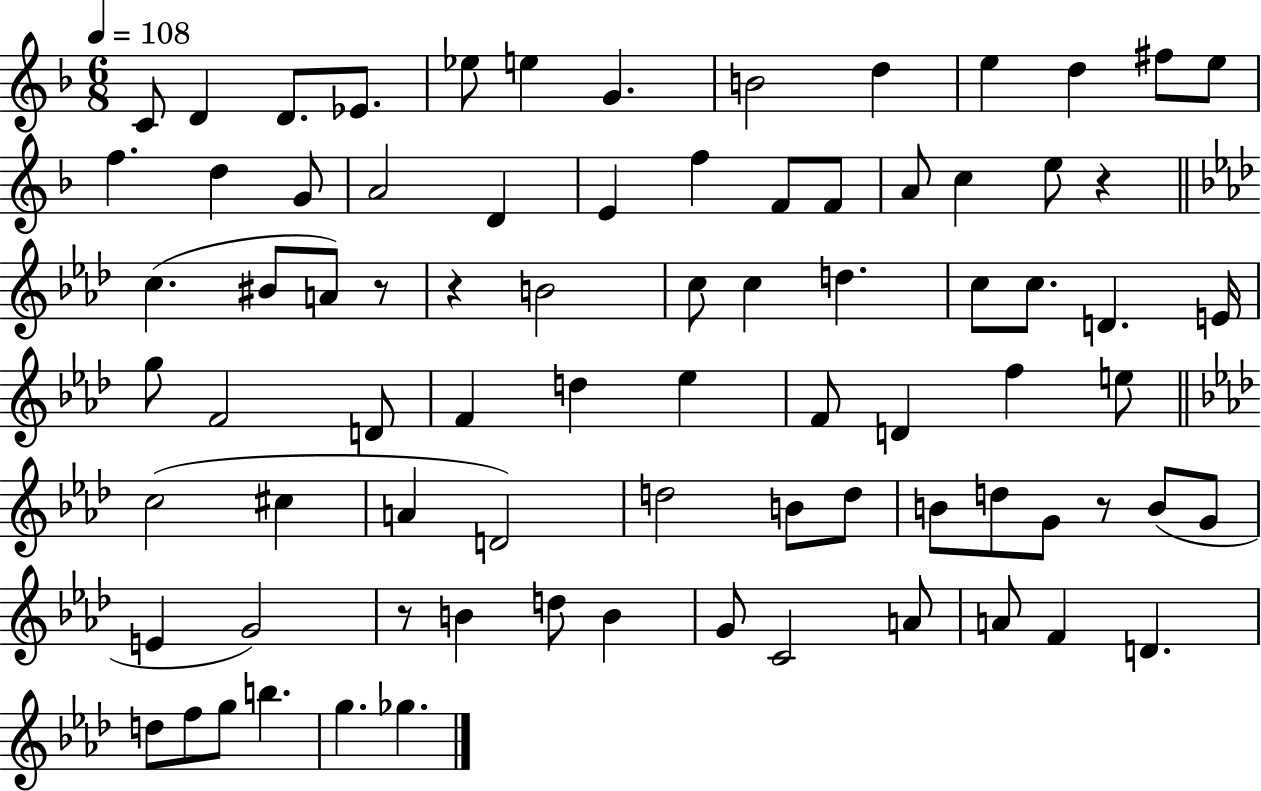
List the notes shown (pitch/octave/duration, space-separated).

C4/e D4/q D4/e. Eb4/e. Eb5/e E5/q G4/q. B4/h D5/q E5/q D5/q F#5/e E5/e F5/q. D5/q G4/e A4/h D4/q E4/q F5/q F4/e F4/e A4/e C5/q E5/e R/q C5/q. B#4/e A4/e R/e R/q B4/h C5/e C5/q D5/q. C5/e C5/e. D4/q. E4/s G5/e F4/h D4/e F4/q D5/q Eb5/q F4/e D4/q F5/q E5/e C5/h C#5/q A4/q D4/h D5/h B4/e D5/e B4/e D5/e G4/e R/e B4/e G4/e E4/q G4/h R/e B4/q D5/e B4/q G4/e C4/h A4/e A4/e F4/q D4/q. D5/e F5/e G5/e B5/q. G5/q. Gb5/q.